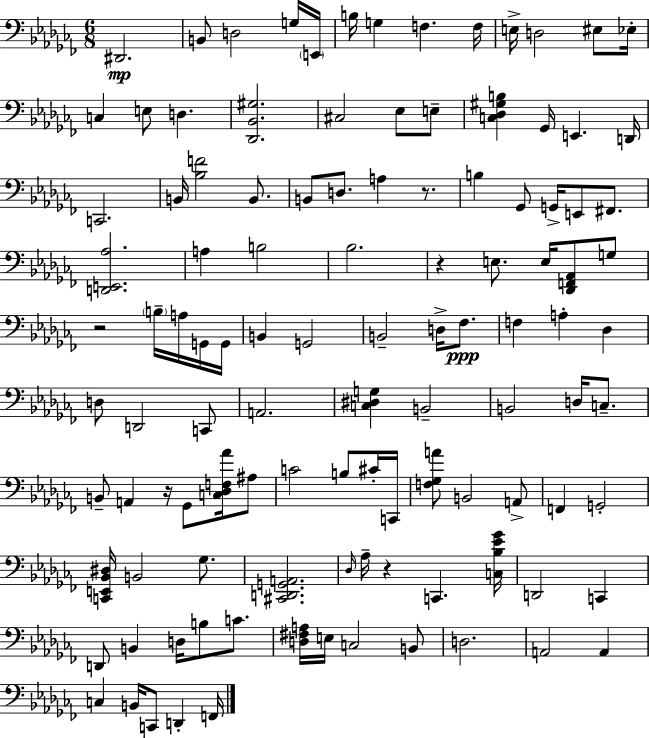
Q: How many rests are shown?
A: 5